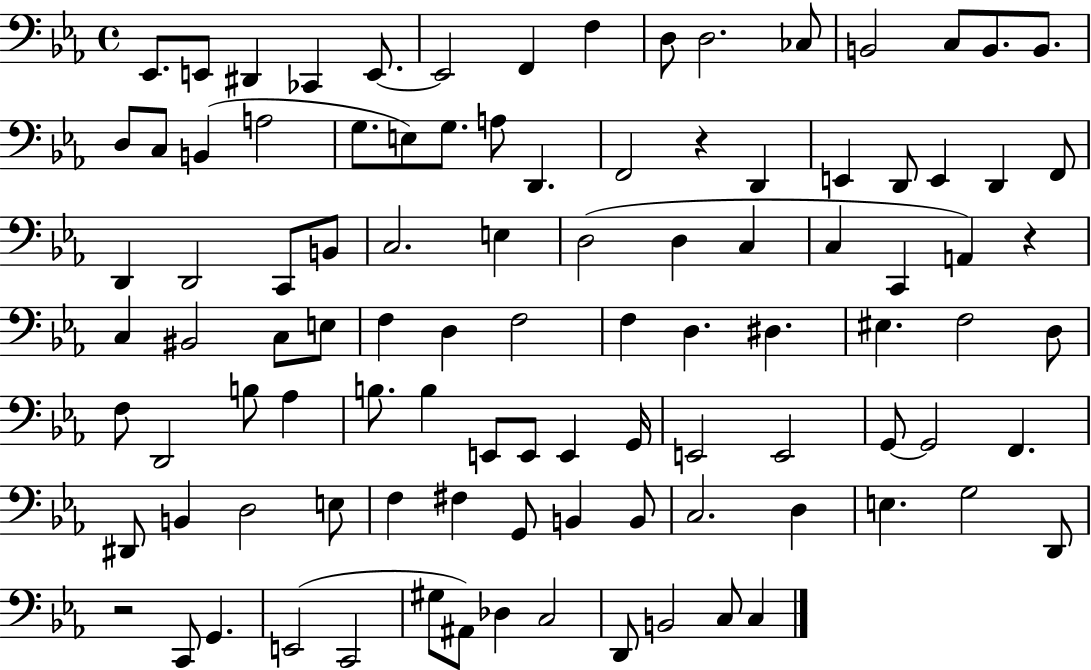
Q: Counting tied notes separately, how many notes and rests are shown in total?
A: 100